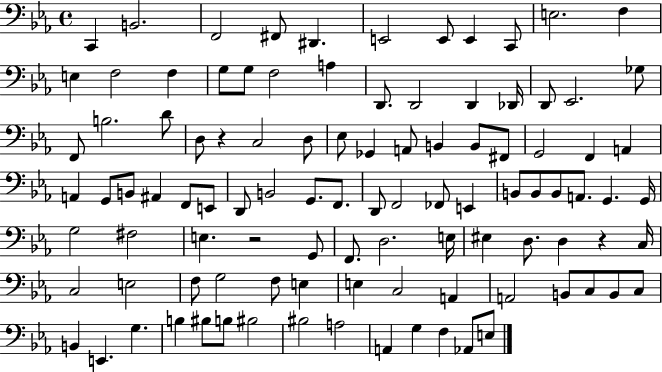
X:1
T:
M:C
L:1/8
K:Eb clef=bass
C,,2 =B,,6 | F,,4 ^F,, ^D,,3 | =E,,4 =E,, =E,,2 C,, | =E,6 F,2 |
=E,2 F,4 F,2 | G, G, F,4 =A,2 | D,,3/2 D,,4 D,,2 _D,,/2 | D,, E,,6 _G, |
F,, =B,6 D | D, z2 C,4 D, | E, _G,,2 =A,, =B,,2 =B,, ^F,, | G,,4 F,,2 =A,,2 |
=A,,2 G,, =B,, ^A,,2 F,, =E,, | D,, =B,,4 G,,3/2 F,,3/2 | D,, F,,4 _F,, =E,,2 | =B,, =B,, =B,, =A,,3/2 G,,3 G,,/2 |
G,4 ^F,4 | =E,3 z4 G,, | F,,3/2 D,6 =E,/2 | ^E,2 D,3/2 D,2 z2 C,/2 |
C,4 =E,4 | F, G,4 F, =E,2 | =E,2 C,4 =A,,2 | =A,,4 =B,, C, =B,, C, |
=B,,2 =E,,3 G,3 | =B,2 ^B, =B, ^B,4 | ^B,4 =A,4 | =A,,2 G,2 F,2 _A,, =E, |]